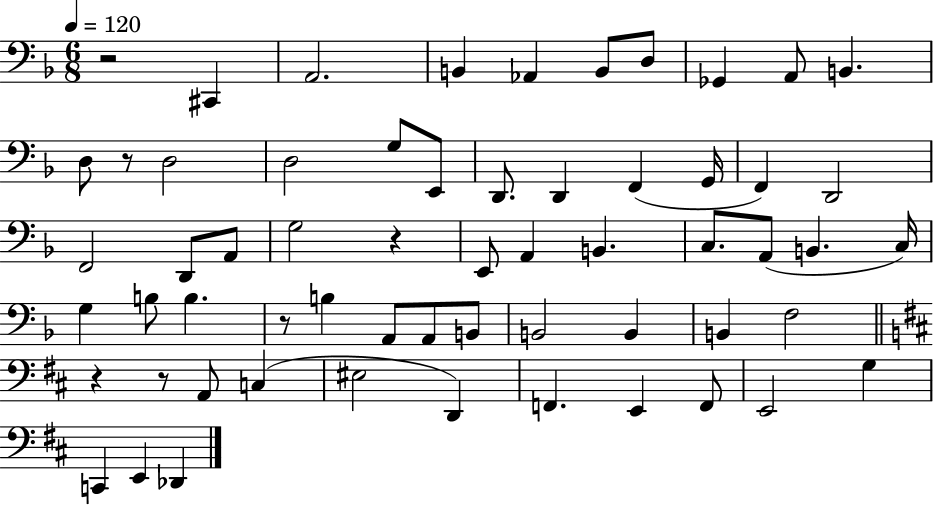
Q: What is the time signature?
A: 6/8